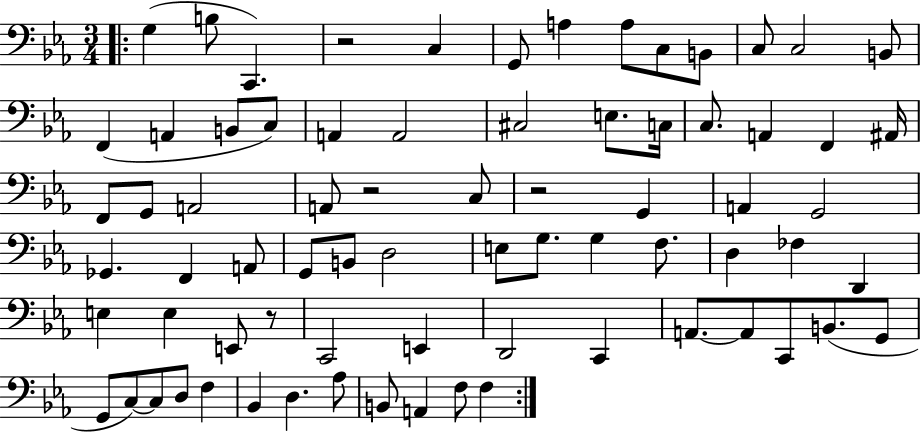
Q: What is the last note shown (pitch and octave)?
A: F3